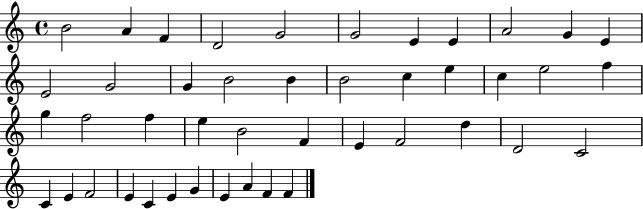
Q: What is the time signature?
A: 4/4